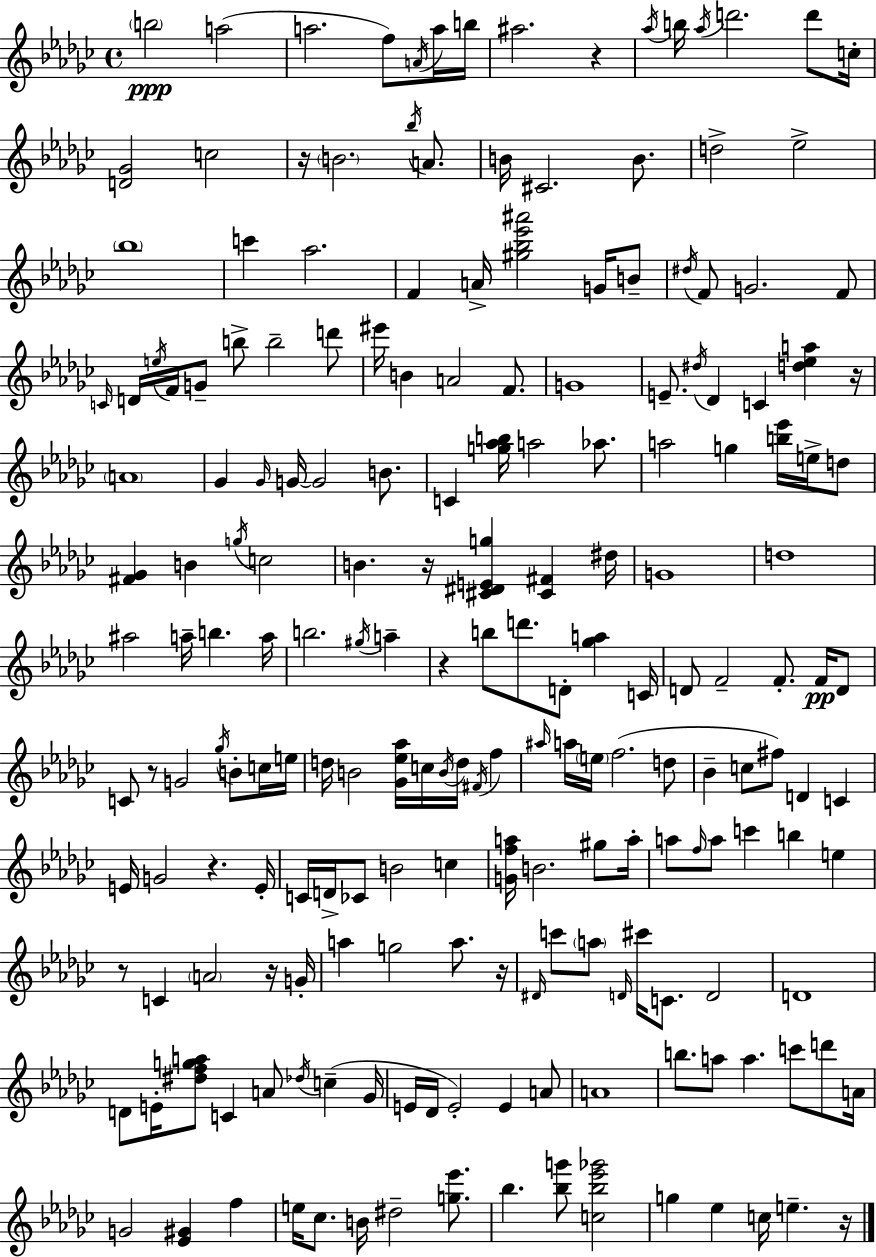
{
  \clef treble
  \time 4/4
  \defaultTimeSignature
  \key ees \minor
  \parenthesize b''2\ppp a''2( | a''2. f''8) \acciaccatura { a'16 } a''16 b''16 | ais''2. r4 | \acciaccatura { aes''16 } b''16 \acciaccatura { aes''16 } d'''2. d'''8 c''16-. | \break <d' ges'>2 c''2 | r16 \parenthesize b'2. \acciaccatura { bes''16 } a'8. | b'16 cis'2. b'8. | d''2-> ees''2-> | \break \parenthesize bes''1 | c'''4 aes''2. | f'4 a'16-> <gis'' bes'' ees''' ais'''>2 g'16 b'8-- | \acciaccatura { dis''16 } f'8 g'2. f'8 | \break \grace { c'16 } d'16 \acciaccatura { e''16 } f'16 g'8-- b''8-> b''2-- d'''8 | eis'''16 b'4 a'2 f'8. | g'1 | e'8.-- \acciaccatura { dis''16 } des'4 c'4 <d'' ees'' a''>4 r16 | \break \parenthesize a'1 | ges'4 \grace { ges'16 } g'16~ g'2 b'8. | c'4 <g'' aes'' b''>16 a''2 aes''8. | a''2 g''4 <b'' ees'''>16 e''16-> d''8 | \break <fis' ges'>4 b'4 \acciaccatura { g''16 } c''2 | b'4. r16 <cis' dis' e' g''>4 <cis' fis'>4 dis''16 | g'1 | d''1 | \break ais''2 a''16-- b''4. a''16 | b''2. \acciaccatura { gis''16 } a''4-- | r4 b''8 d'''8. d'8-. <ges'' a''>4 c'16 | d'8 f'2-- f'8.-. f'16\pp d'8 | \break c'8 r8 g'2 \acciaccatura { ges''16 } b'8-. c''16 e''16 | d''16 b'2 <ges' ees'' aes''>16 c''16 \acciaccatura { b'16 } d''16 \acciaccatura { fis'16 } f''4 | \grace { ais''16 } a''16 \parenthesize e''16 f''2.( d''8 | bes'4-- c''8 fis''8) d'4 c'4 | \break e'16 g'2 r4. e'16-. | c'16 d'16-> ces'8 b'2 c''4 | <g' f'' a''>16 b'2. gis''8 a''16-. | a''8 \grace { f''16 } a''8 c'''4 b''4 e''4 | \break r8 c'4 \parenthesize a'2 r16 g'16-. | a''4 g''2 a''8. r16 | \grace { dis'16 } c'''8 \parenthesize a''8 \grace { d'16 } cis'''16 c'8. d'2 | d'1 | \break d'8 e'16-. <dis'' f'' g'' a''>8 c'4 a'8 \acciaccatura { des''16 }( c''4-- ges'16 | e'16 des'16 e'2-.) e'4 a'8 | a'1 | b''8. a''8 a''4. c'''8 d'''8 a'16 | \break g'2 <ees' gis'>4 f''4 | e''16 ces''8. b'16 dis''2-- <g'' ees'''>8. | bes''4. <bes'' g'''>8 <c'' bes'' ees''' ges'''>2 | g''4 ees''4 c''16 e''4.-- r16 | \break \bar "|."
}